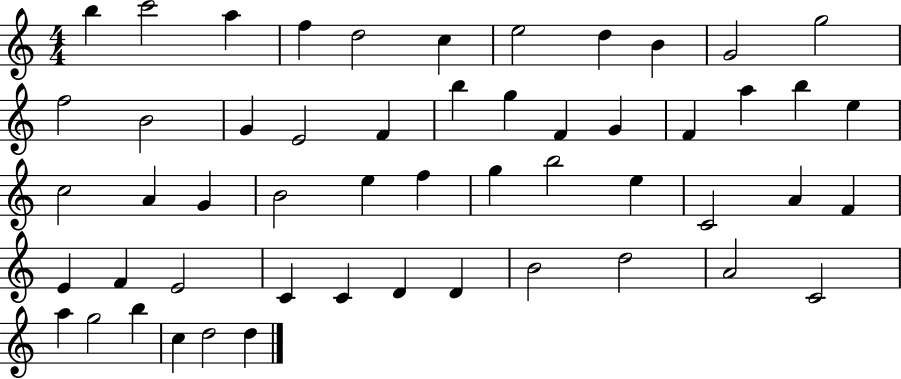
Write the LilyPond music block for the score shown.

{
  \clef treble
  \numericTimeSignature
  \time 4/4
  \key c \major
  b''4 c'''2 a''4 | f''4 d''2 c''4 | e''2 d''4 b'4 | g'2 g''2 | \break f''2 b'2 | g'4 e'2 f'4 | b''4 g''4 f'4 g'4 | f'4 a''4 b''4 e''4 | \break c''2 a'4 g'4 | b'2 e''4 f''4 | g''4 b''2 e''4 | c'2 a'4 f'4 | \break e'4 f'4 e'2 | c'4 c'4 d'4 d'4 | b'2 d''2 | a'2 c'2 | \break a''4 g''2 b''4 | c''4 d''2 d''4 | \bar "|."
}